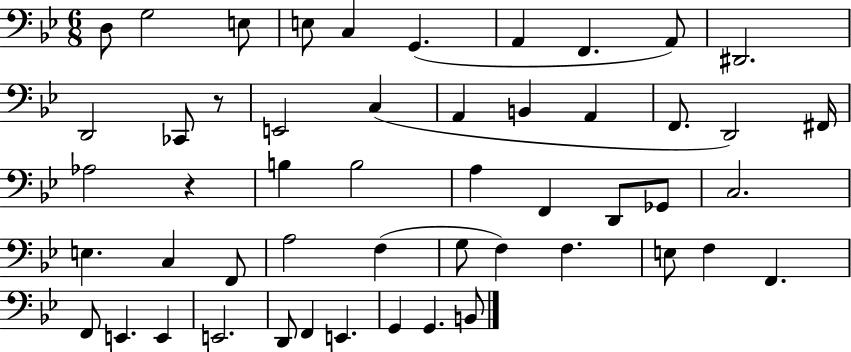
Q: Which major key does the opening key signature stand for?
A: Bb major